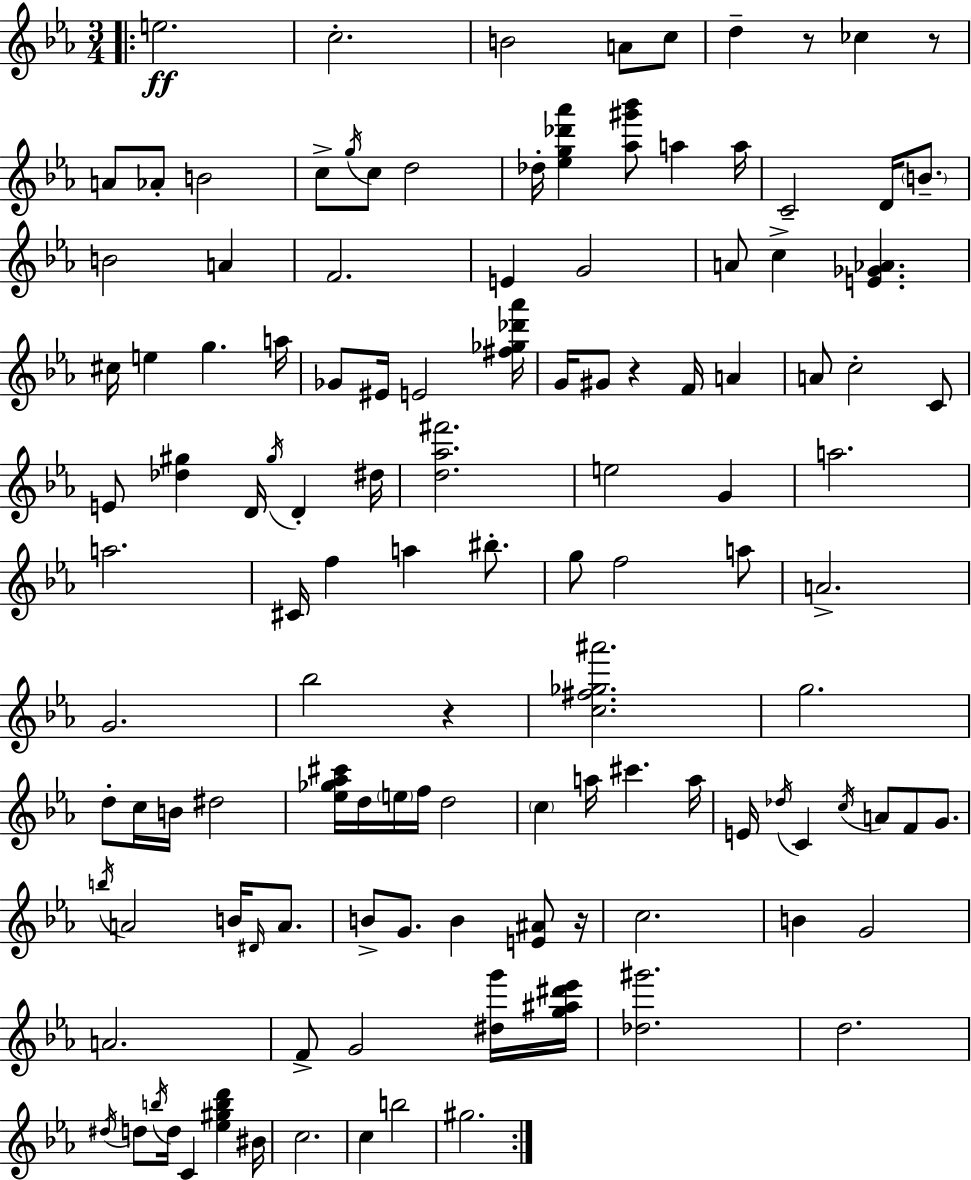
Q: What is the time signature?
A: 3/4